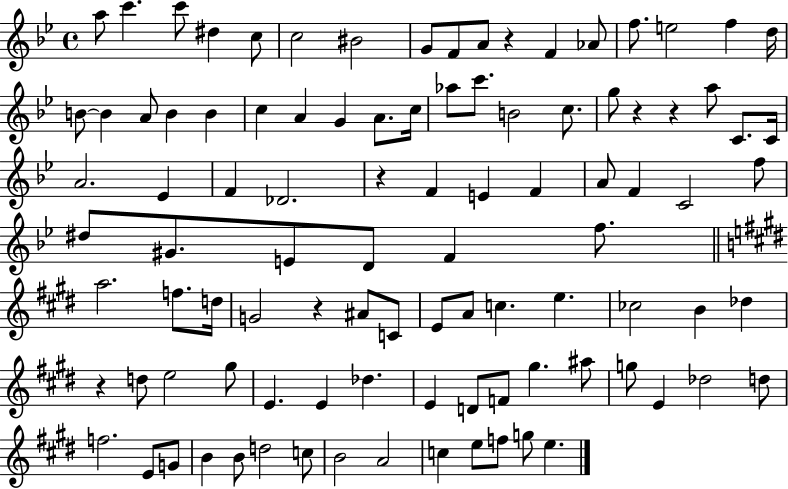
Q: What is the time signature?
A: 4/4